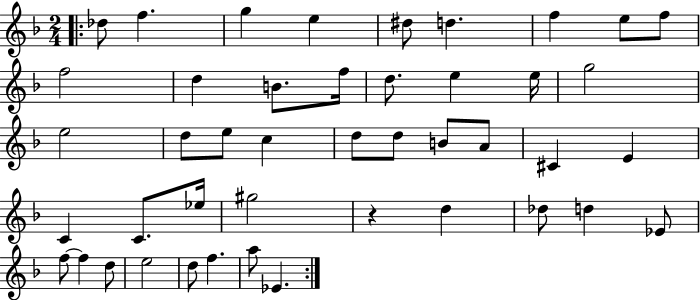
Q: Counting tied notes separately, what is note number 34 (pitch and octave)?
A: D5